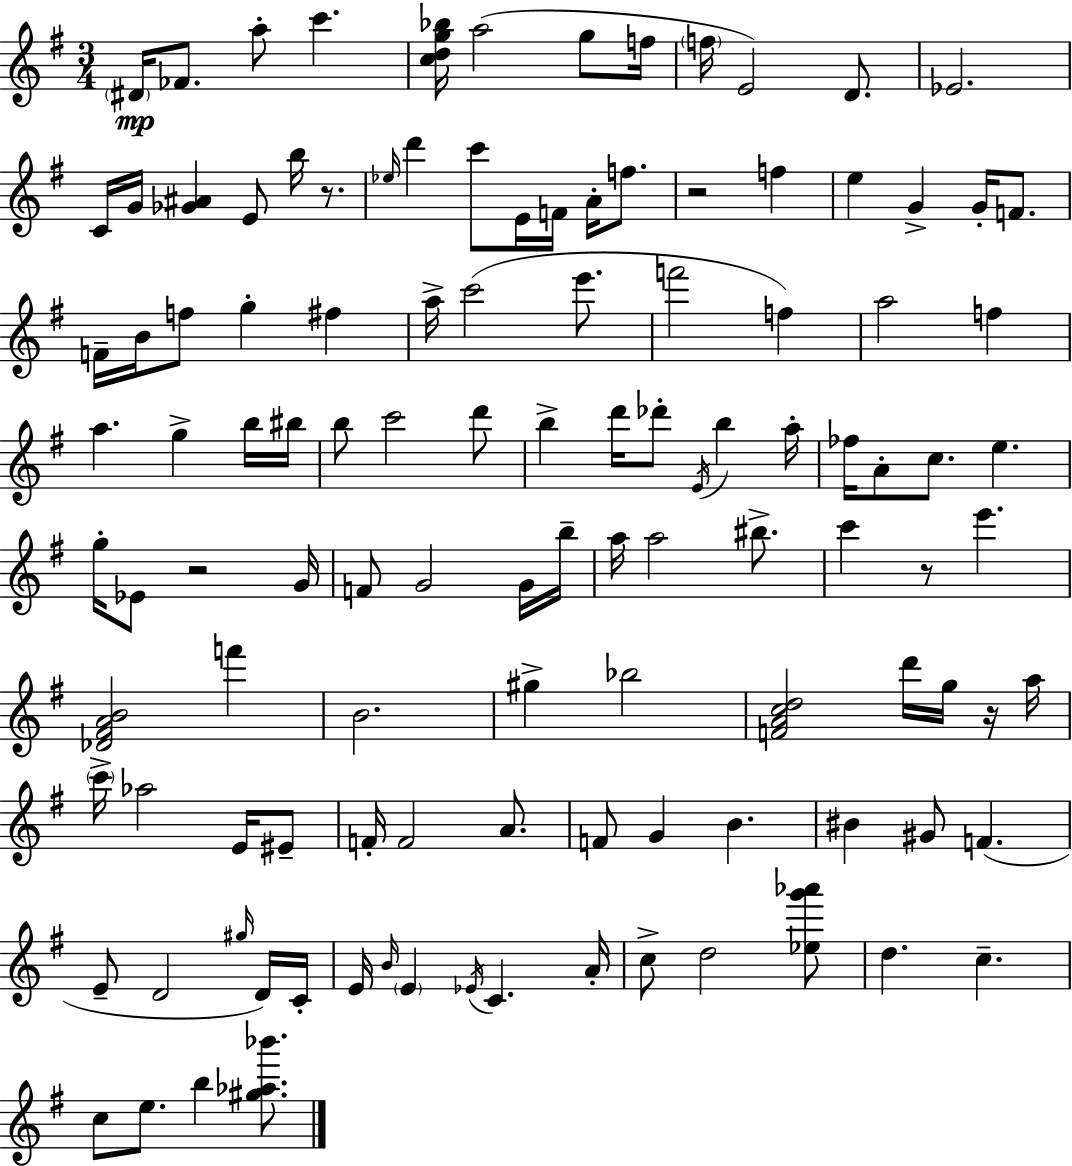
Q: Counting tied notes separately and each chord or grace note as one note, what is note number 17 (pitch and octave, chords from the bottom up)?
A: B5